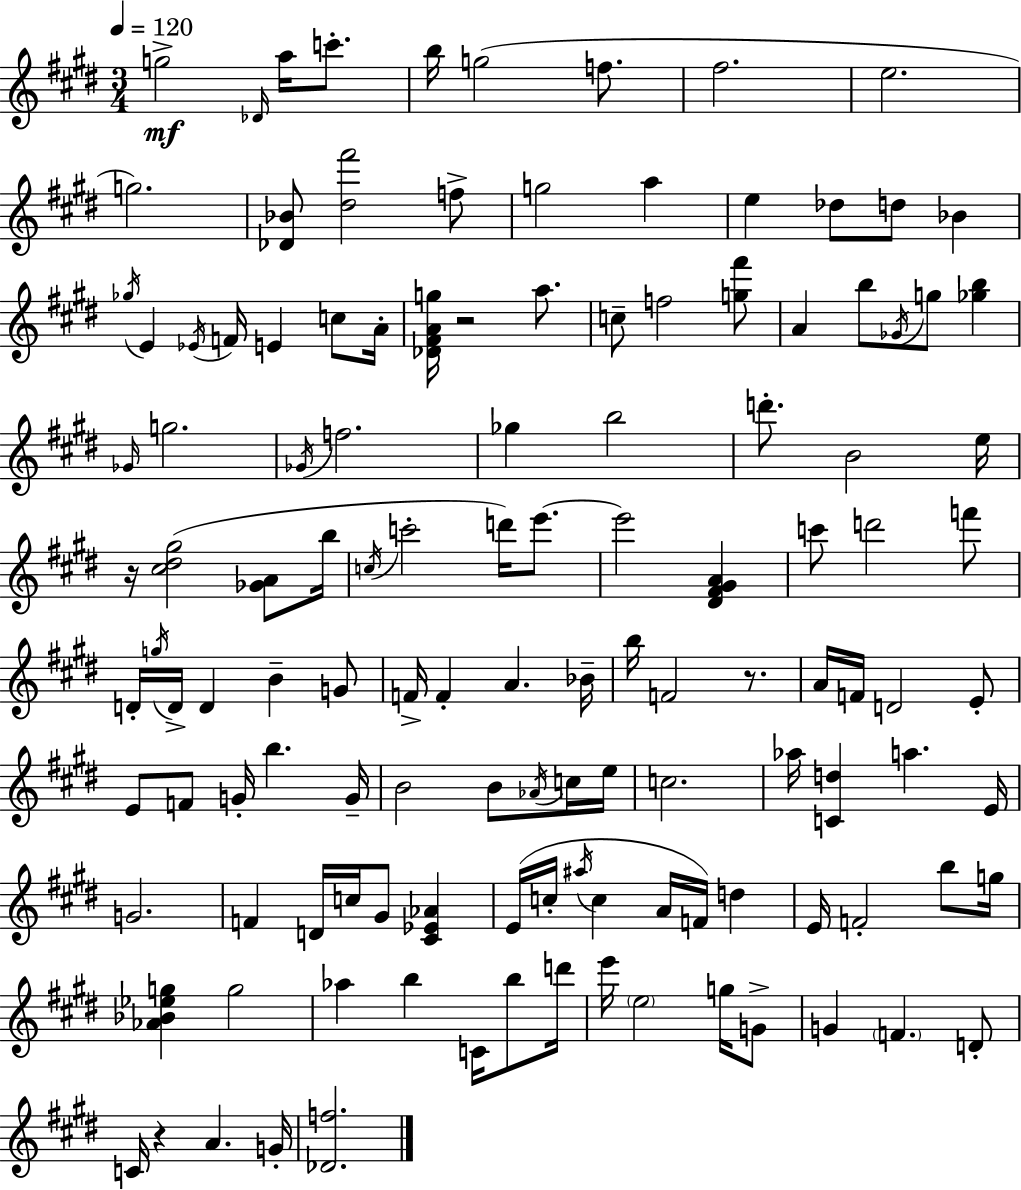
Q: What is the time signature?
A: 3/4